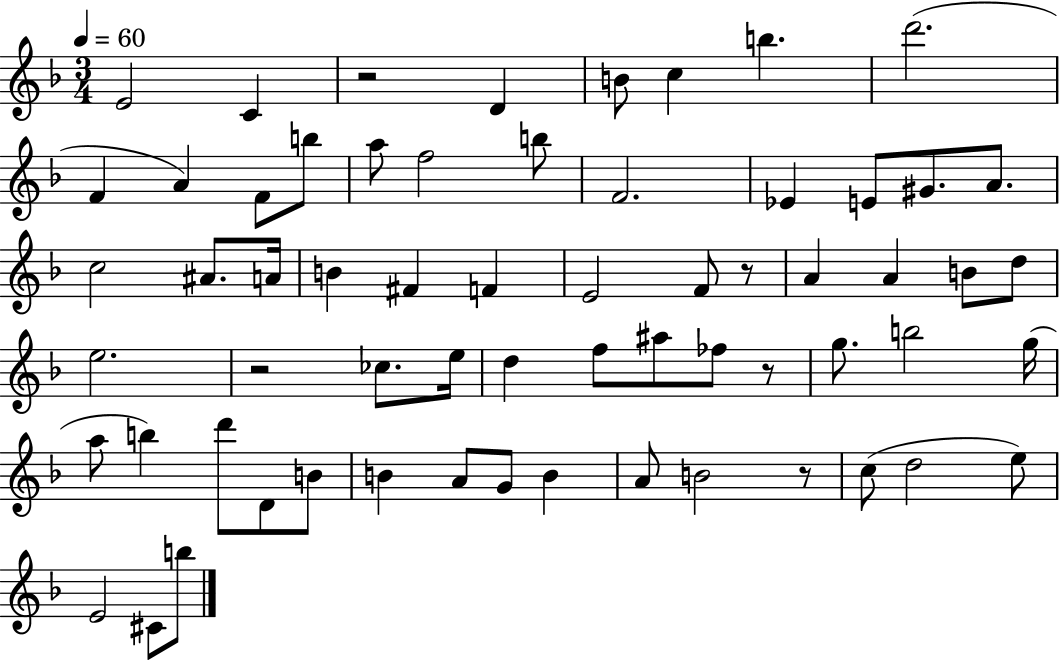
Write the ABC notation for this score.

X:1
T:
M:3/4
L:1/8
Q:1/4=60
K:F
E4 C2 | z4 D2 | =B c2 =b3 | (d'6 |
F2 A2) F =b | a f4 =b | F6 | _E2 =E ^G3/2 A3/2 |
c4 ^A3/2 =A/2 | =B2 ^F2 =F2 | E4 F z | A2 A2 =B d |
e6 | z4 _c3/2 e/2 | d2 f ^a _f z | g3/2 =b4 (g/2 |
a =b2) d' D =B | =B2 A G =B2 | A =B4 z | (c d4 e) |
E4 ^C =b |]